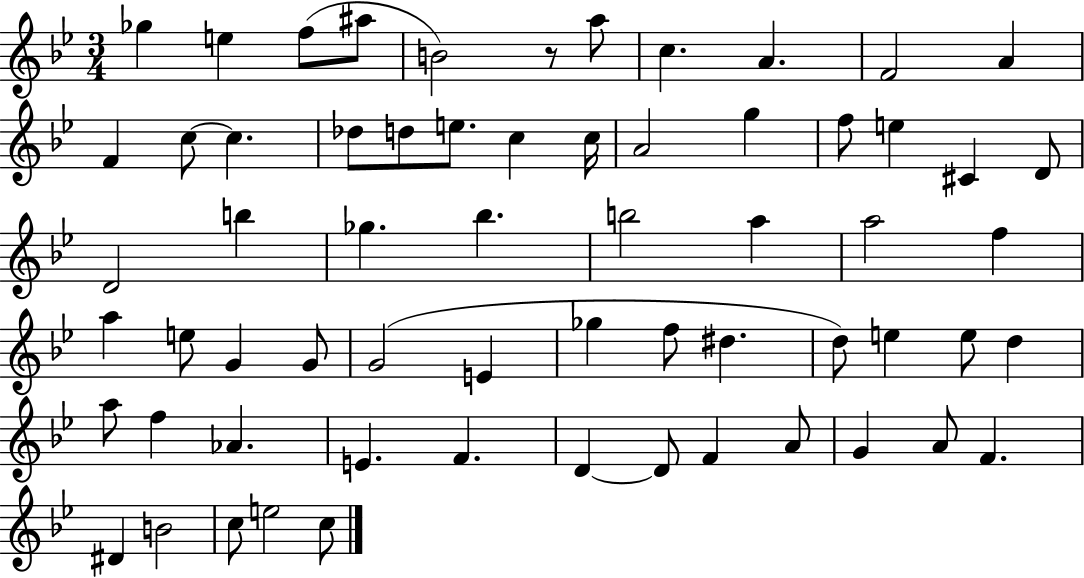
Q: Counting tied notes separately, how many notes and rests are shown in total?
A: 63